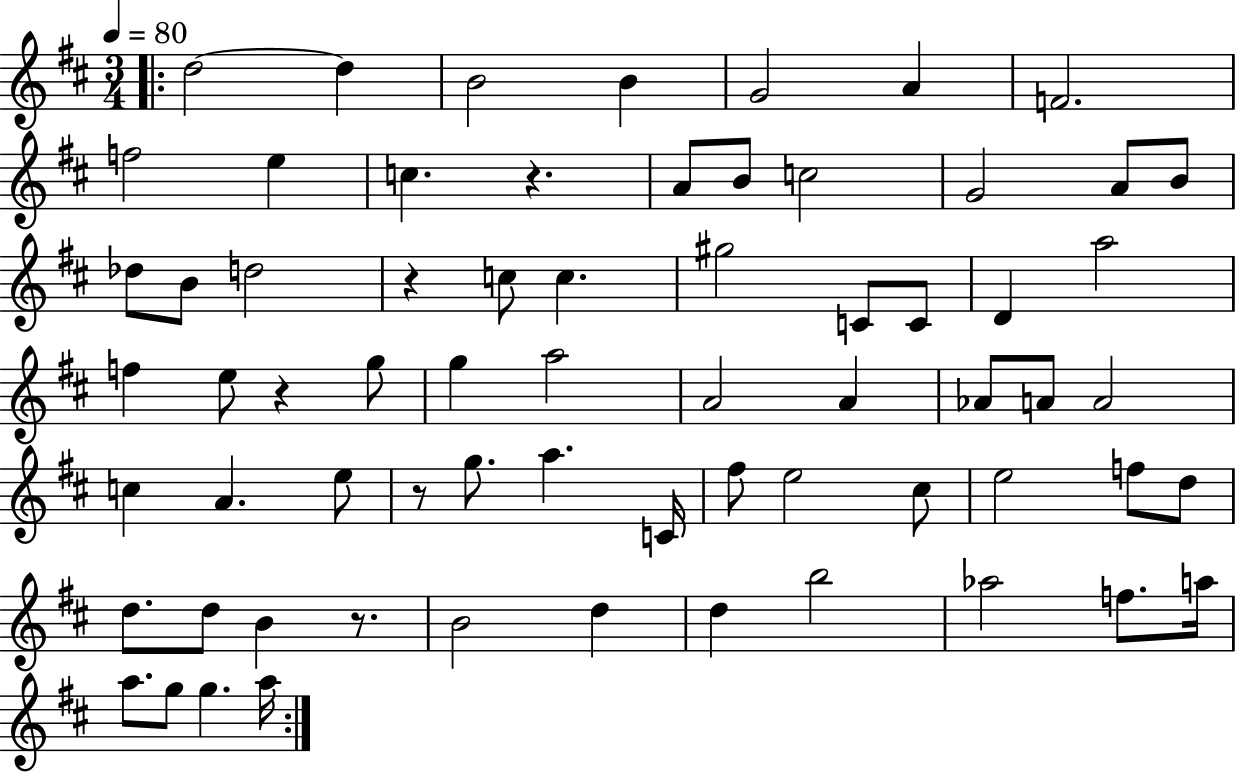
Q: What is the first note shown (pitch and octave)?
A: D5